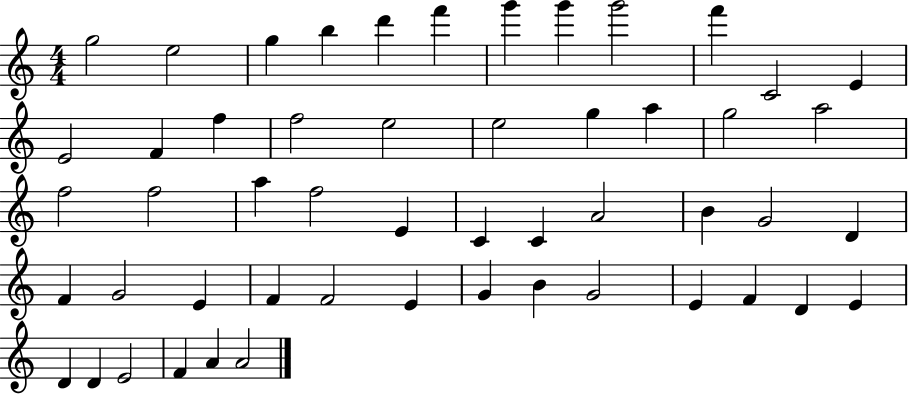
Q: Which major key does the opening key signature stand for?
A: C major